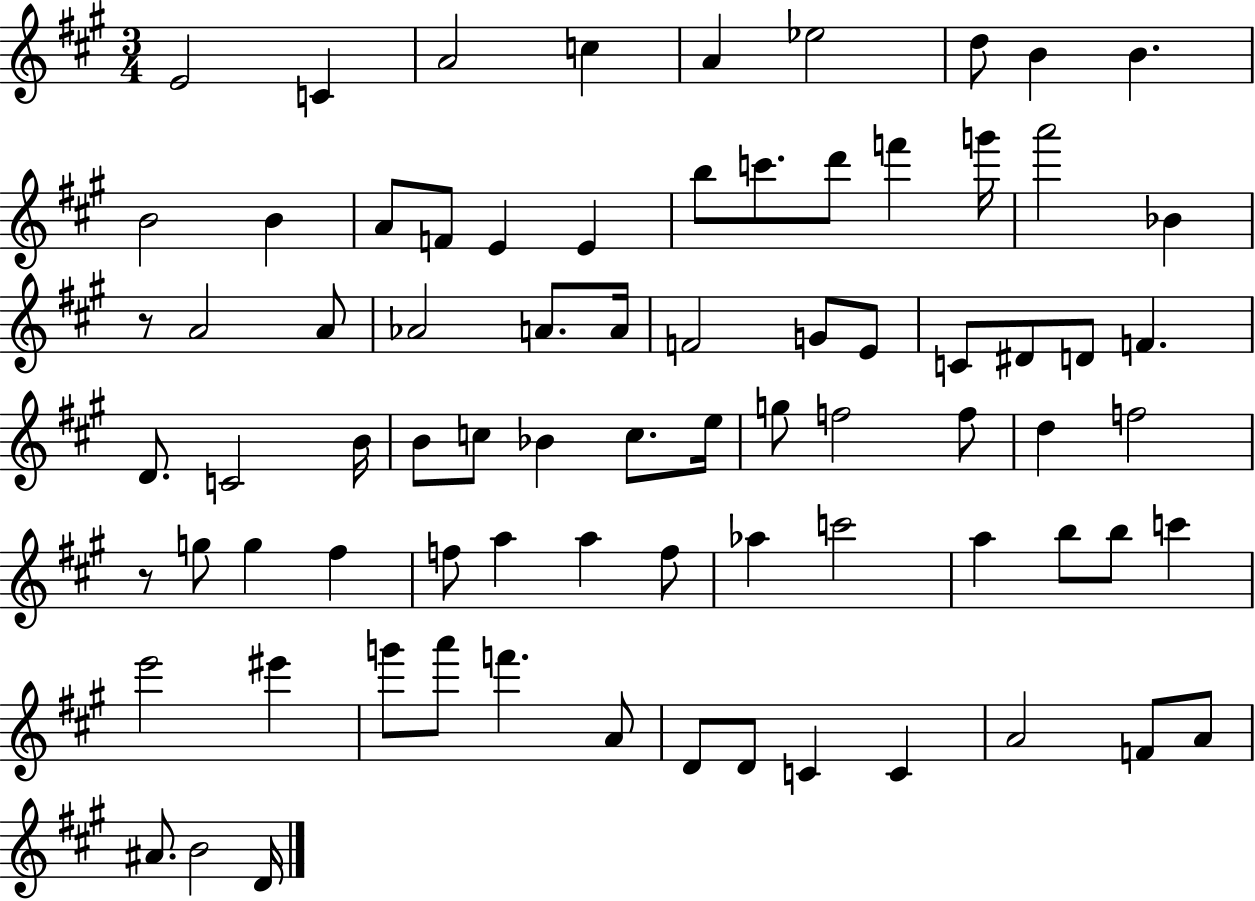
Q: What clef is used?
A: treble